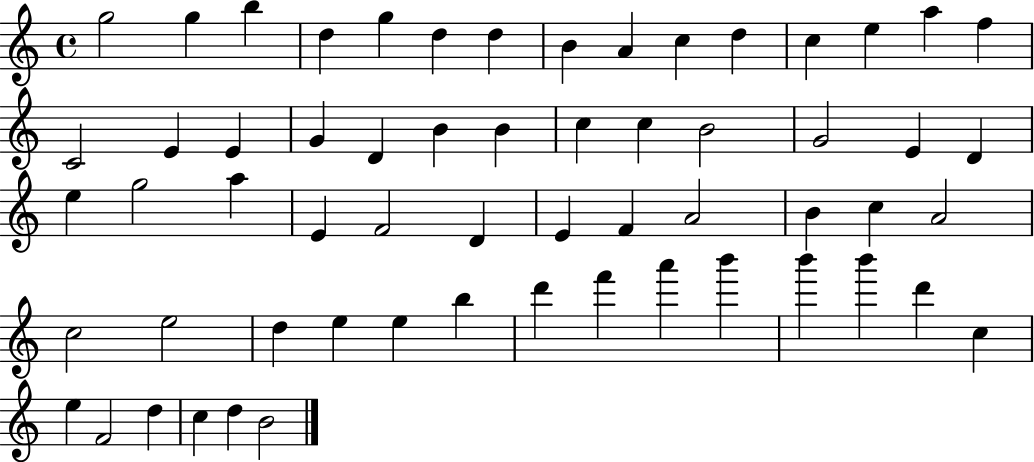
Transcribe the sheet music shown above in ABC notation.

X:1
T:
M:C
L:1/8
K:C
g4 g2 b2 | d2 g2 d2 d2 | B2 A2 c2 d2 | c2 e2 a2 f2 |
C4 E2 E2 | G2 D2 B2 B2 | c2 c2 B4 | G4 E2 D2 |
e2 g4 a2 | E2 F4 D2 | E2 F2 A4 | B2 c2 A4 |
c4 e4 | d2 e2 e2 b2 | d'2 f'2 a'2 b'2 | b'2 b'2 d'2 c2 |
e2 F4 d2 | c2 d2 B4 |]